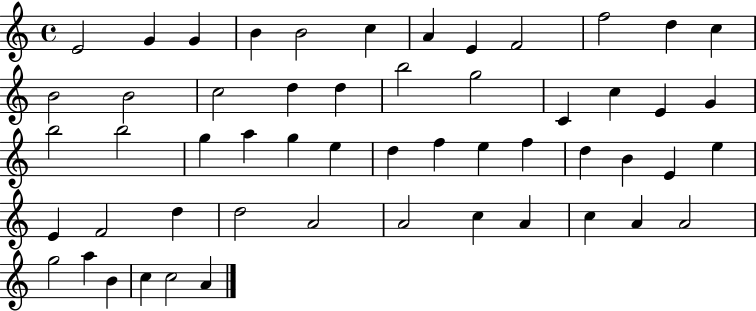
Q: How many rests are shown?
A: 0